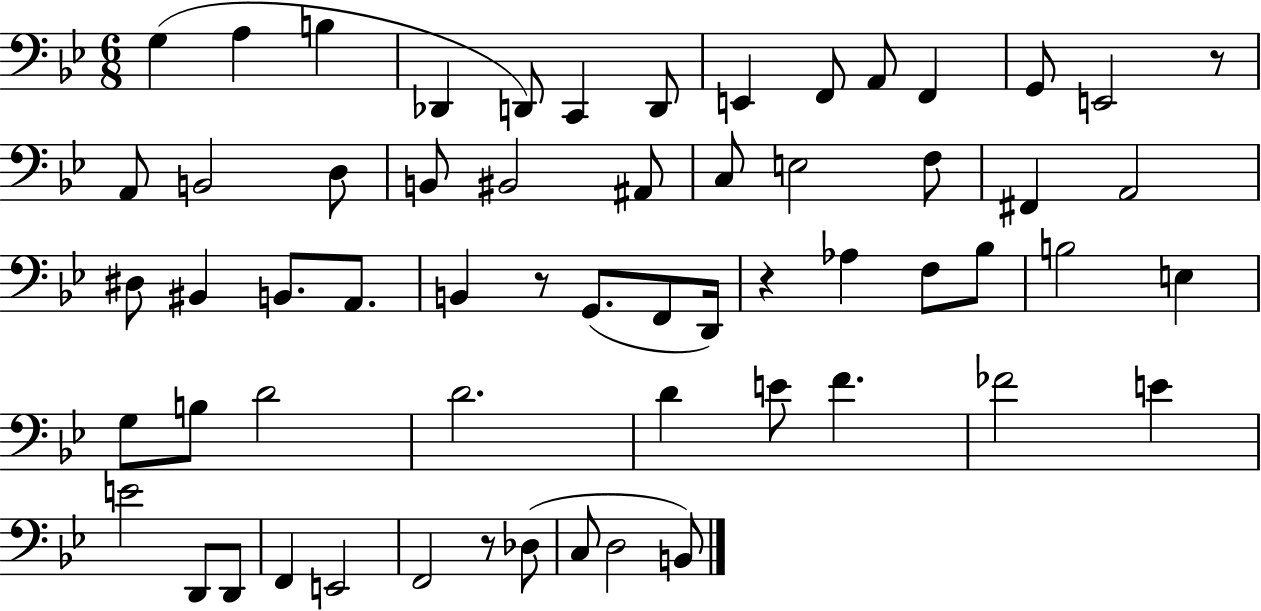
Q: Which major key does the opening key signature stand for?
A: Bb major